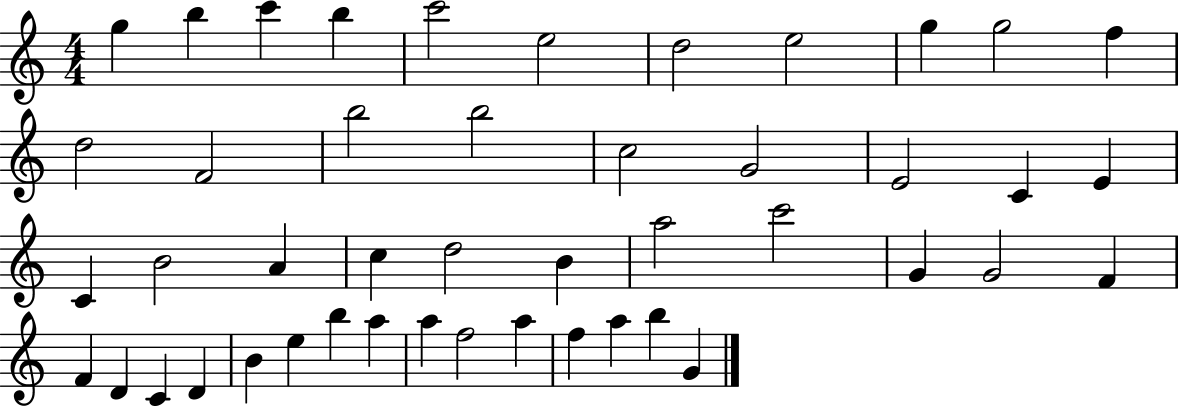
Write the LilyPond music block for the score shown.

{
  \clef treble
  \numericTimeSignature
  \time 4/4
  \key c \major
  g''4 b''4 c'''4 b''4 | c'''2 e''2 | d''2 e''2 | g''4 g''2 f''4 | \break d''2 f'2 | b''2 b''2 | c''2 g'2 | e'2 c'4 e'4 | \break c'4 b'2 a'4 | c''4 d''2 b'4 | a''2 c'''2 | g'4 g'2 f'4 | \break f'4 d'4 c'4 d'4 | b'4 e''4 b''4 a''4 | a''4 f''2 a''4 | f''4 a''4 b''4 g'4 | \break \bar "|."
}